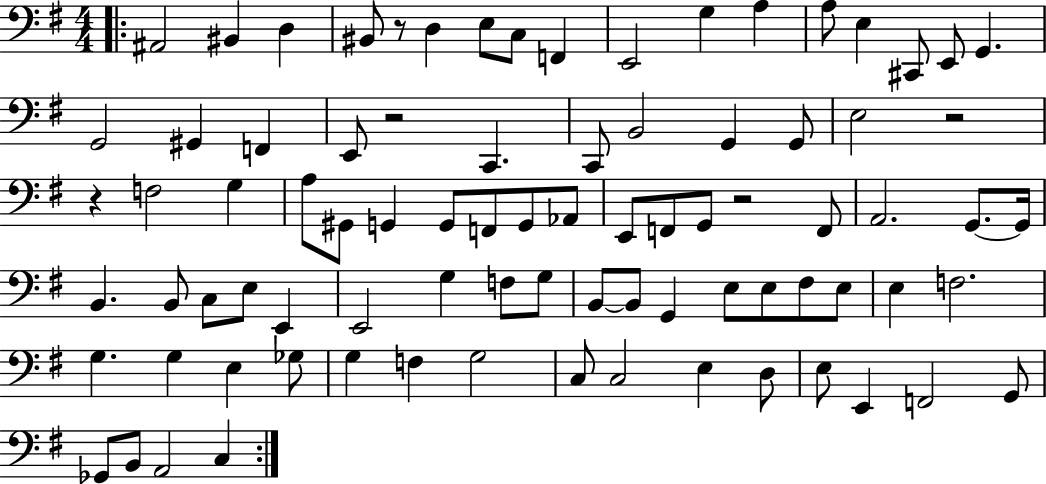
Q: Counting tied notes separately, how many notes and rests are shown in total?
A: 84